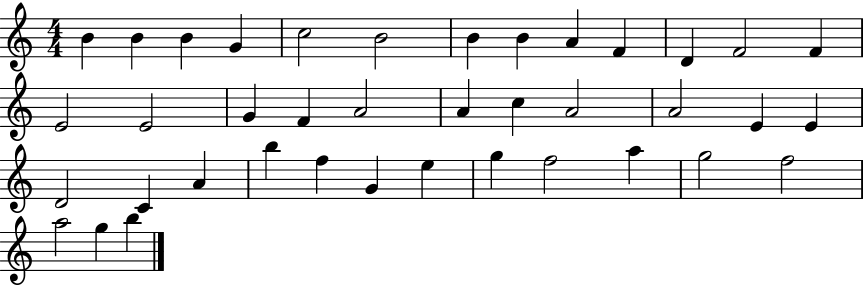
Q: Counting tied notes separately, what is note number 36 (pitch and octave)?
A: F5